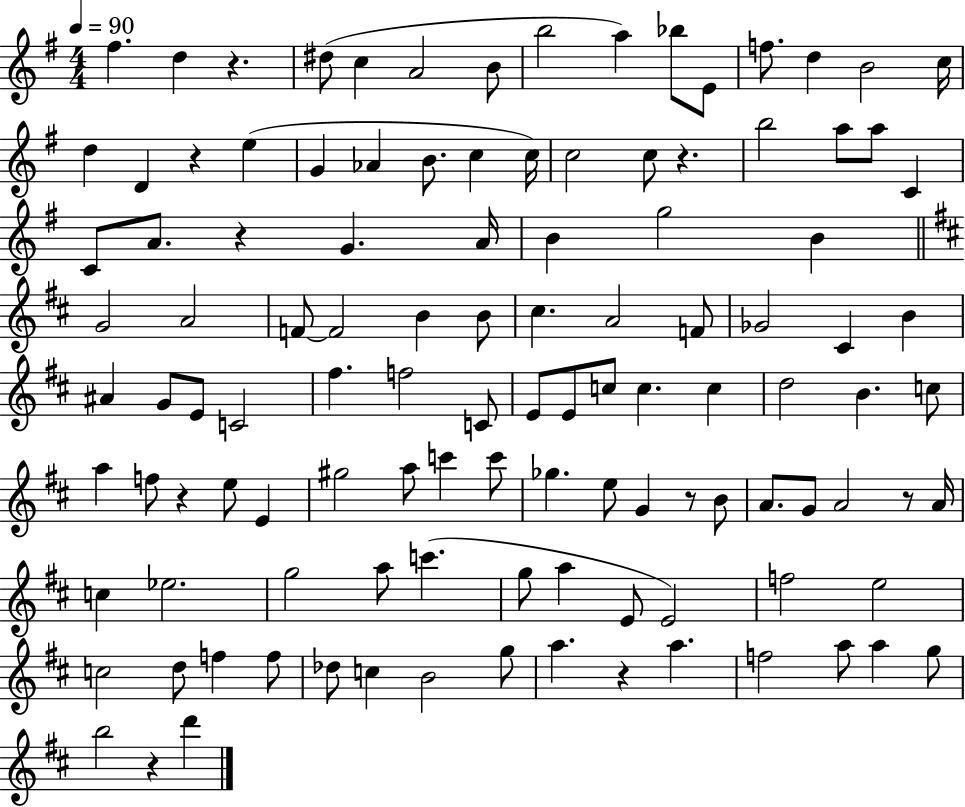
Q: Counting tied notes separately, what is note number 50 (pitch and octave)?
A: E4